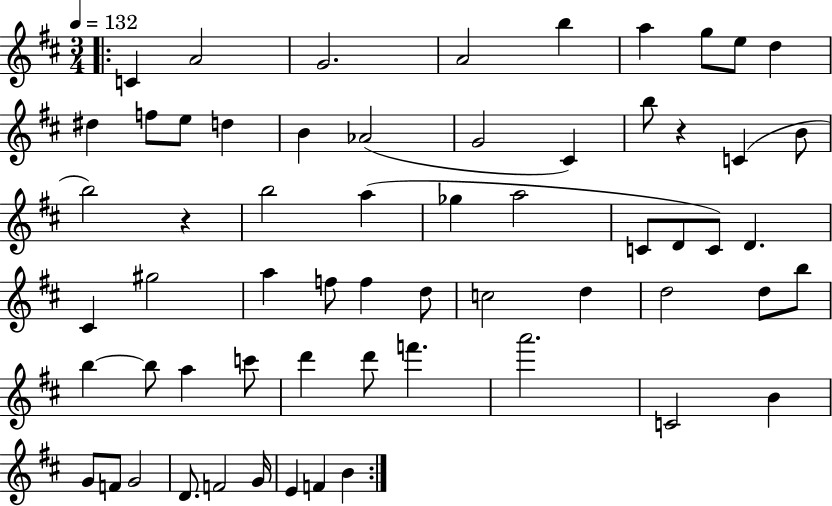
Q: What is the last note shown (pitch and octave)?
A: B4